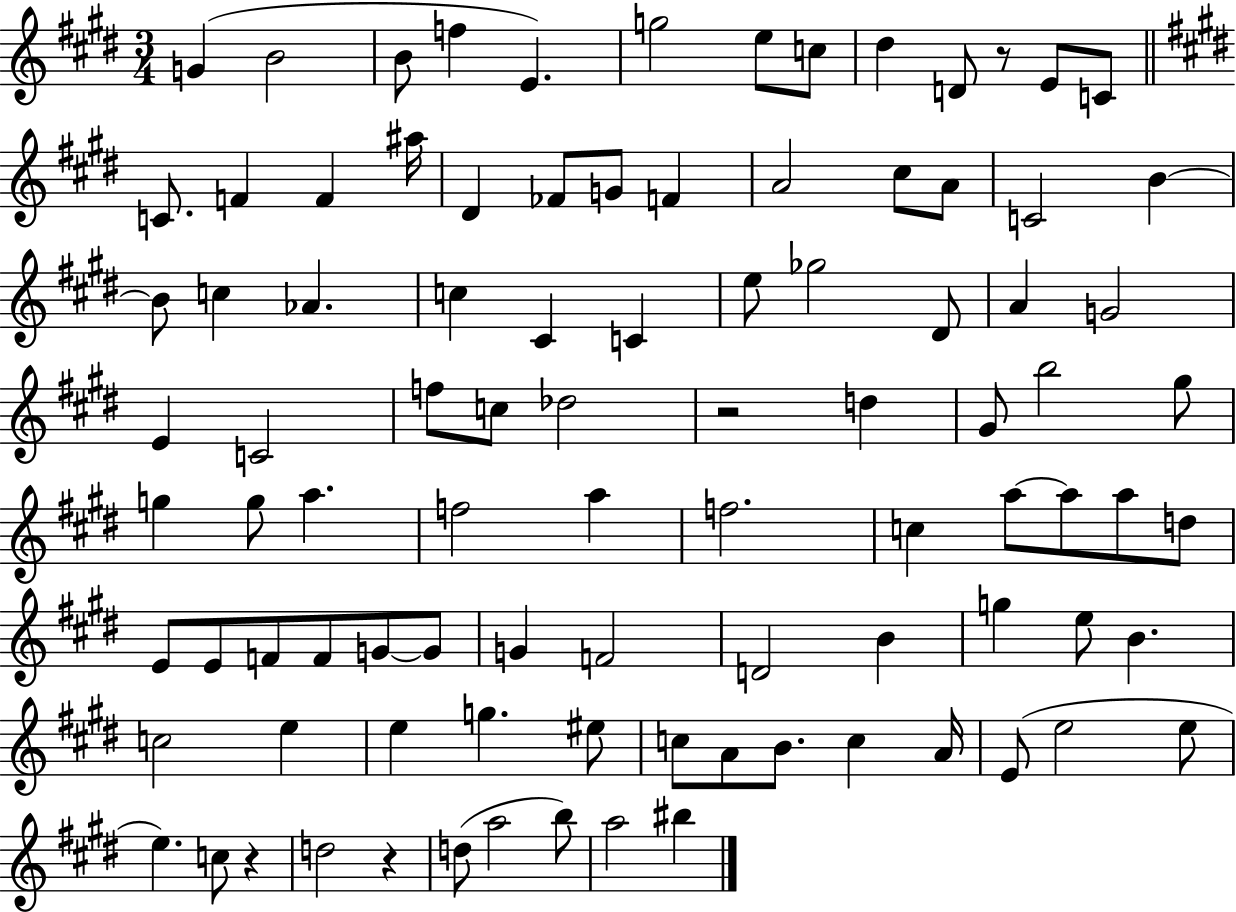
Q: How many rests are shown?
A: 4